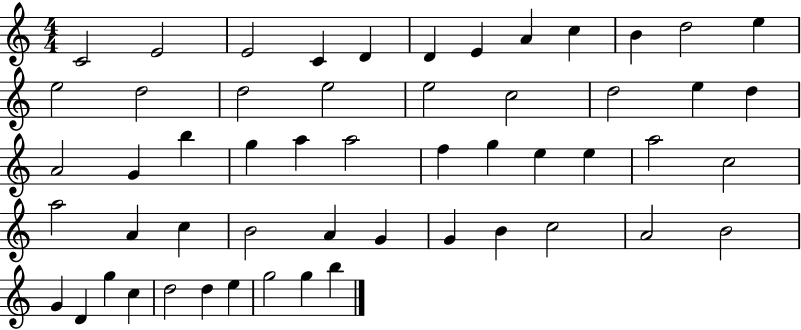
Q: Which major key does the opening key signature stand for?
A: C major